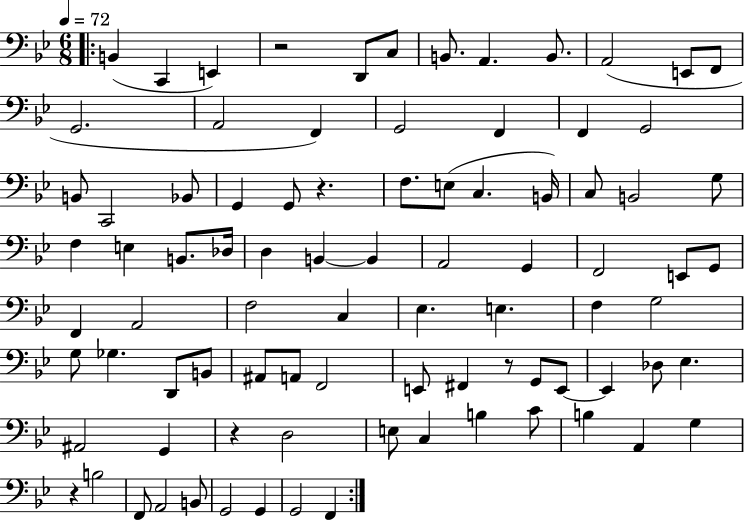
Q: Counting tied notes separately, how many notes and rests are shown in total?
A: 87